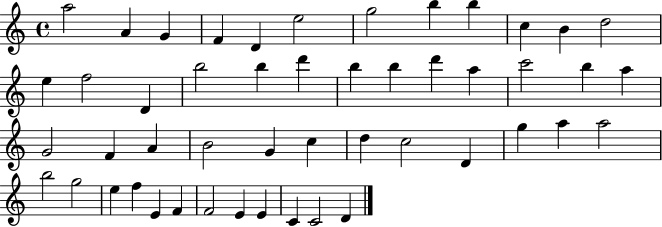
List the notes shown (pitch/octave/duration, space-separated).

A5/h A4/q G4/q F4/q D4/q E5/h G5/h B5/q B5/q C5/q B4/q D5/h E5/q F5/h D4/q B5/h B5/q D6/q B5/q B5/q D6/q A5/q C6/h B5/q A5/q G4/h F4/q A4/q B4/h G4/q C5/q D5/q C5/h D4/q G5/q A5/q A5/h B5/h G5/h E5/q F5/q E4/q F4/q F4/h E4/q E4/q C4/q C4/h D4/q